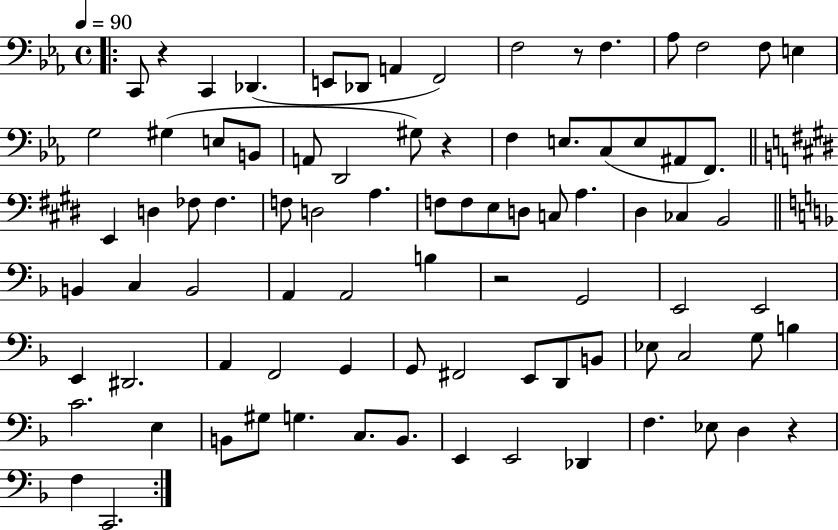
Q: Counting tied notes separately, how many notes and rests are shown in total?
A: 85